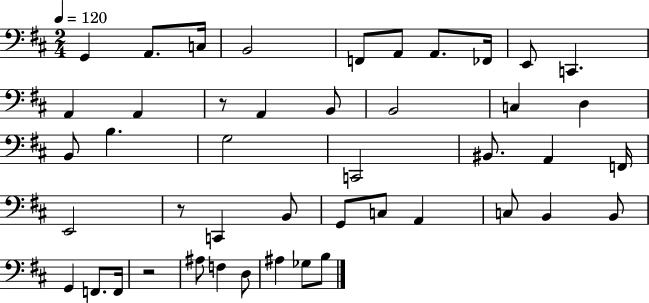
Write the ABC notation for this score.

X:1
T:
M:2/4
L:1/8
Q:1/4=120
K:D clef=bass
G,,2 A,,3/2 =C,/2 | B,,4 | =F,, A,, A,,3/2 _F,,/2 | E,, =C,,3 |
A,,2 A,,2 | z A,,2 B,, | B,,4 | =C,2 D,2 |
B,, B,3 | G,4 | =C,,4 | ^B,,3/2 A,,2 =F,,/2 |
E,,4 | z =C,,2 B,, | G,, =C, A,,2 | =C, B,,2 B,, |
G,,2 =F,,3/2 =F,,/2 | z4 | ^A, =F,2 D, | ^A,2 _G, B, |]